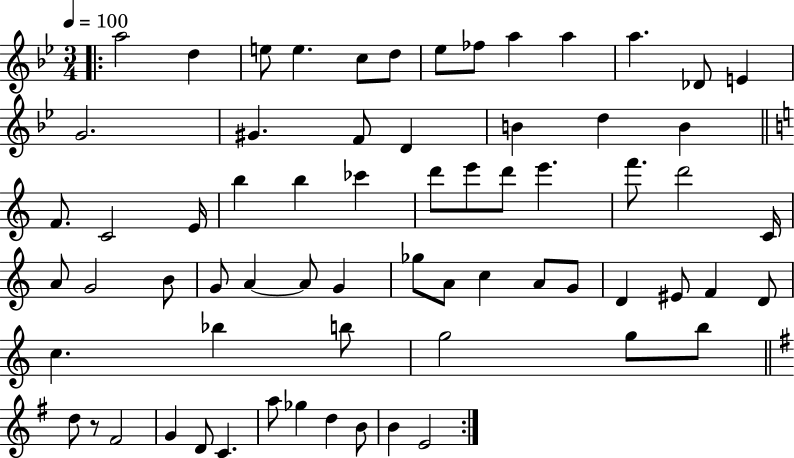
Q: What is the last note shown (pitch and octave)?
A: E4